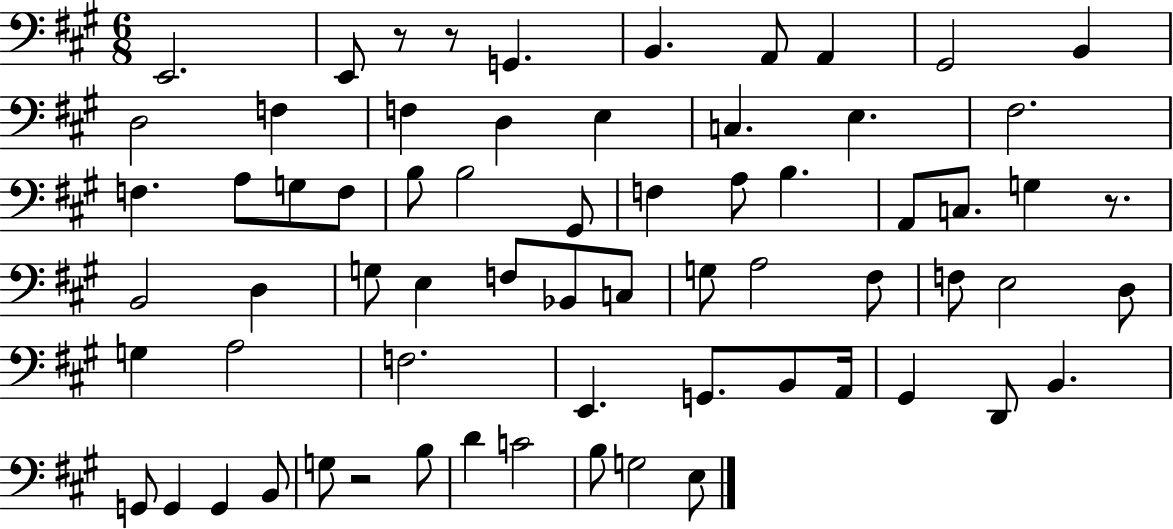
E2/h. E2/e R/e R/e G2/q. B2/q. A2/e A2/q G#2/h B2/q D3/h F3/q F3/q D3/q E3/q C3/q. E3/q. F#3/h. F3/q. A3/e G3/e F3/e B3/e B3/h G#2/e F3/q A3/e B3/q. A2/e C3/e. G3/q R/e. B2/h D3/q G3/e E3/q F3/e Bb2/e C3/e G3/e A3/h F#3/e F3/e E3/h D3/e G3/q A3/h F3/h. E2/q. G2/e. B2/e A2/s G#2/q D2/e B2/q. G2/e G2/q G2/q B2/e G3/e R/h B3/e D4/q C4/h B3/e G3/h E3/e